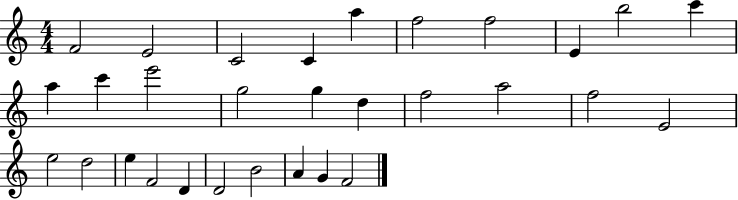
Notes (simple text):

F4/h E4/h C4/h C4/q A5/q F5/h F5/h E4/q B5/h C6/q A5/q C6/q E6/h G5/h G5/q D5/q F5/h A5/h F5/h E4/h E5/h D5/h E5/q F4/h D4/q D4/h B4/h A4/q G4/q F4/h